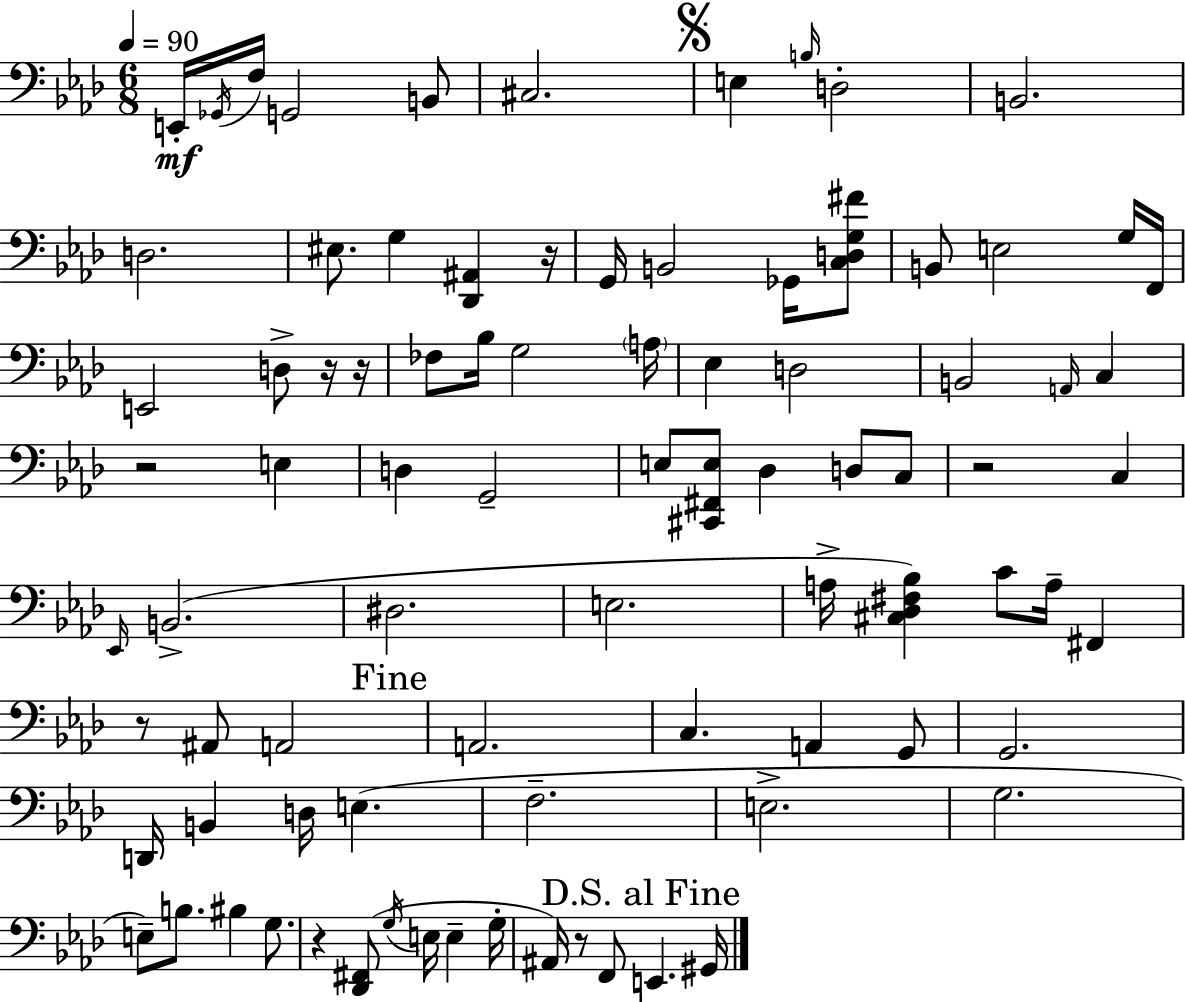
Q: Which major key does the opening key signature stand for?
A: Ab major